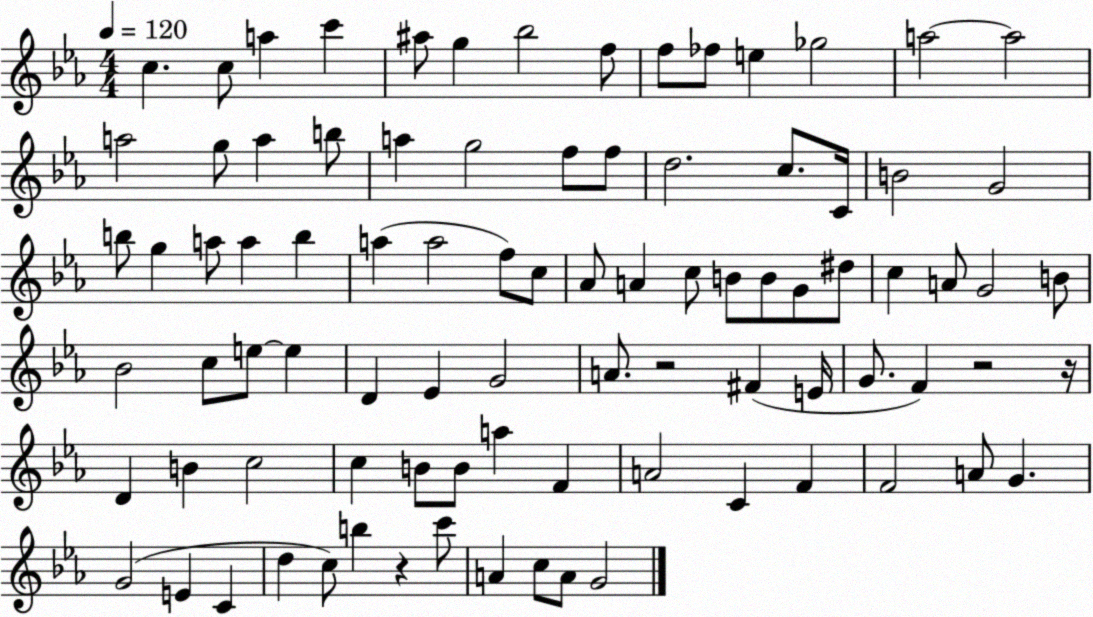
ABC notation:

X:1
T:
M:4/4
L:1/8
Q:1/4=120
K:Eb
c3 c =a2 c'2 | ^a g2 b4 f | f _f =e2 _g4 | =a4- =a4 |
=a4 g =a2 =b | =a2 g4 f f | d6 c3/2 C/2 | =B4 G4 |
=b g2 =a =a2 =b2 | (=a2 =a4 f) c | A =A2 c =B =B G ^d | c2 =A G4 =B |
B4 c =e- =e2 | D2 E2 G4 | =A3/2 z4 (^F2 =E/2 | G3/2 F2) z4 z/2 |
D2 =B2 c4 | c2 =B =B =a2 F2 | =A4 C2 F2 | F4 =A G3 |
(G4 =E2 C2 | d2 c) =b2 z2 c' | =A2 c =A G4 |]